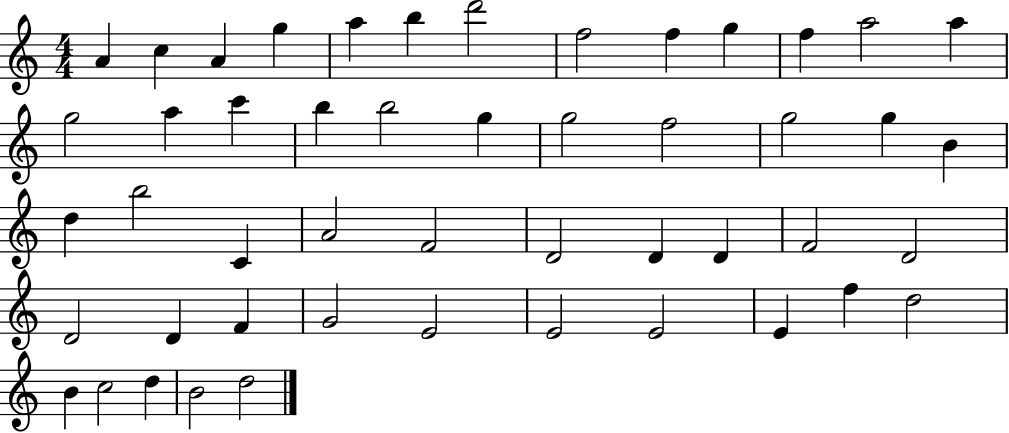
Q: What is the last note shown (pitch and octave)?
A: D5